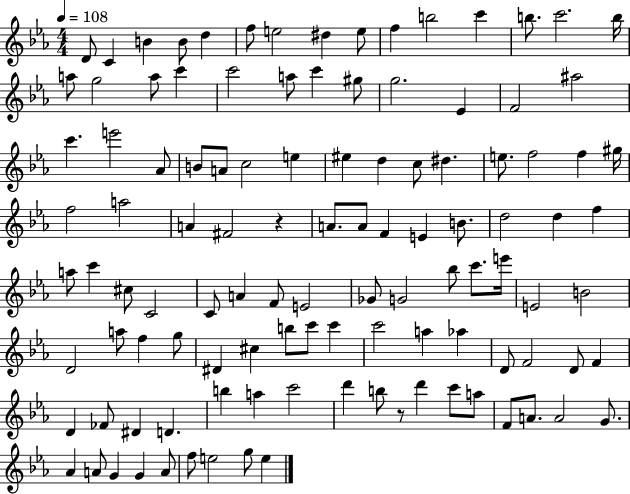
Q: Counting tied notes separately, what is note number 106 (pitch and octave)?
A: A4